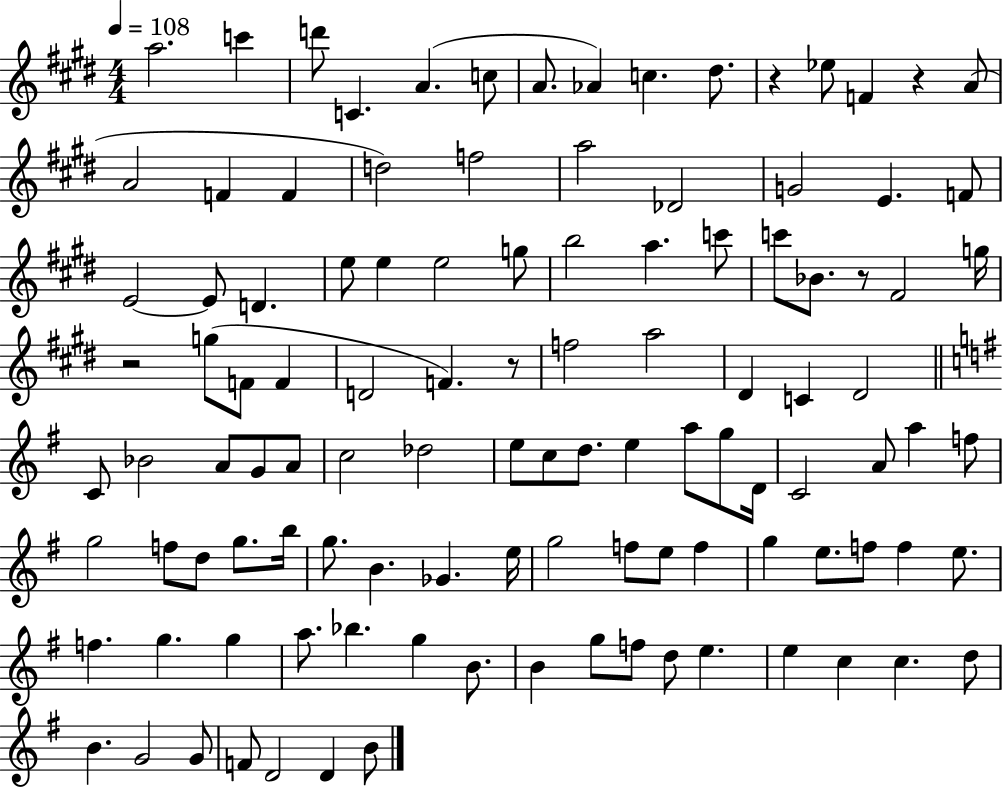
{
  \clef treble
  \numericTimeSignature
  \time 4/4
  \key e \major
  \tempo 4 = 108
  a''2. c'''4 | d'''8 c'4. a'4.( c''8 | a'8. aes'4) c''4. dis''8. | r4 ees''8 f'4 r4 a'8( | \break a'2 f'4 f'4 | d''2) f''2 | a''2 des'2 | g'2 e'4. f'8 | \break e'2~ e'8 d'4. | e''8 e''4 e''2 g''8 | b''2 a''4. c'''8 | c'''8 bes'8. r8 fis'2 g''16 | \break r2 g''8( f'8 f'4 | d'2 f'4.) r8 | f''2 a''2 | dis'4 c'4 dis'2 | \break \bar "||" \break \key g \major c'8 bes'2 a'8 g'8 a'8 | c''2 des''2 | e''8 c''8 d''8. e''4 a''8 g''8 d'16 | c'2 a'8 a''4 f''8 | \break g''2 f''8 d''8 g''8. b''16 | g''8. b'4. ges'4. e''16 | g''2 f''8 e''8 f''4 | g''4 e''8. f''8 f''4 e''8. | \break f''4. g''4. g''4 | a''8. bes''4. g''4 b'8. | b'4 g''8 f''8 d''8 e''4. | e''4 c''4 c''4. d''8 | \break b'4. g'2 g'8 | f'8 d'2 d'4 b'8 | \bar "|."
}